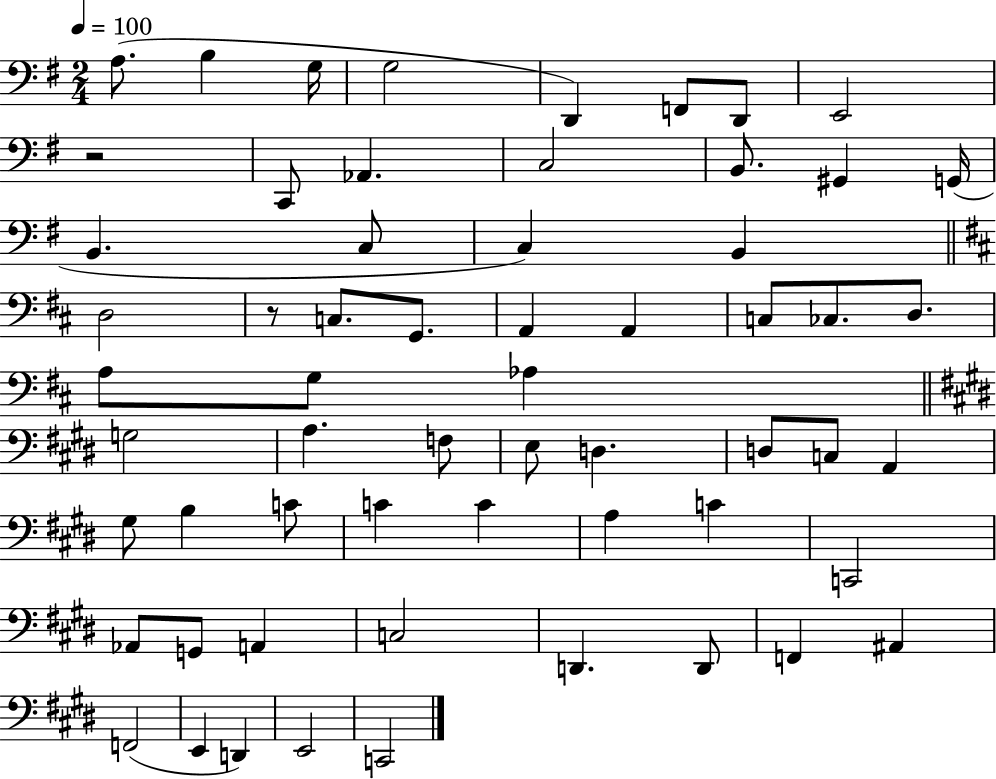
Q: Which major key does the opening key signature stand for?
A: G major